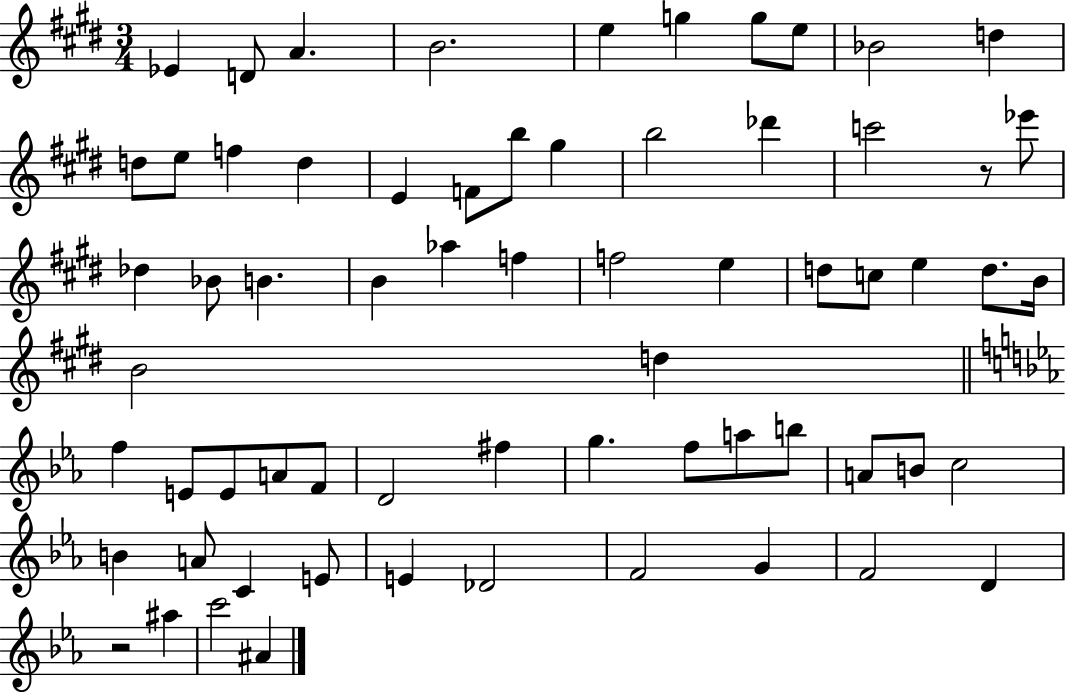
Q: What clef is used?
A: treble